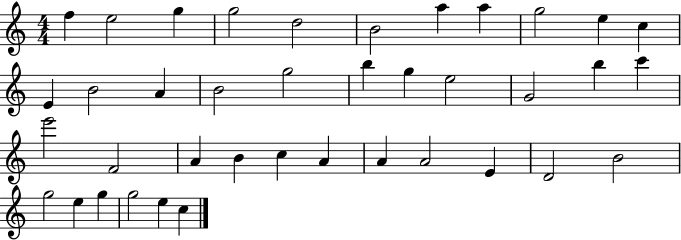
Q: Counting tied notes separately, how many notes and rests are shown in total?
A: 39